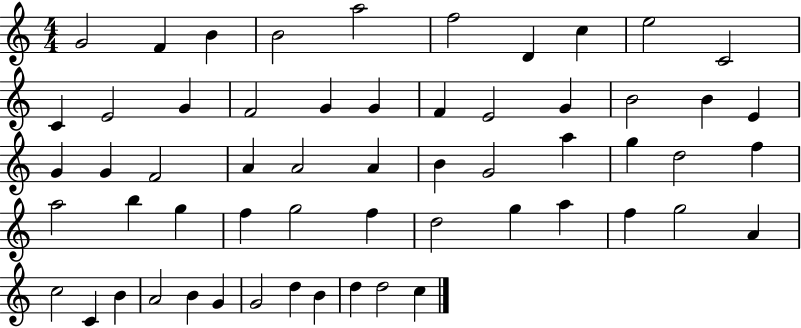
{
  \clef treble
  \numericTimeSignature
  \time 4/4
  \key c \major
  g'2 f'4 b'4 | b'2 a''2 | f''2 d'4 c''4 | e''2 c'2 | \break c'4 e'2 g'4 | f'2 g'4 g'4 | f'4 e'2 g'4 | b'2 b'4 e'4 | \break g'4 g'4 f'2 | a'4 a'2 a'4 | b'4 g'2 a''4 | g''4 d''2 f''4 | \break a''2 b''4 g''4 | f''4 g''2 f''4 | d''2 g''4 a''4 | f''4 g''2 a'4 | \break c''2 c'4 b'4 | a'2 b'4 g'4 | g'2 d''4 b'4 | d''4 d''2 c''4 | \break \bar "|."
}